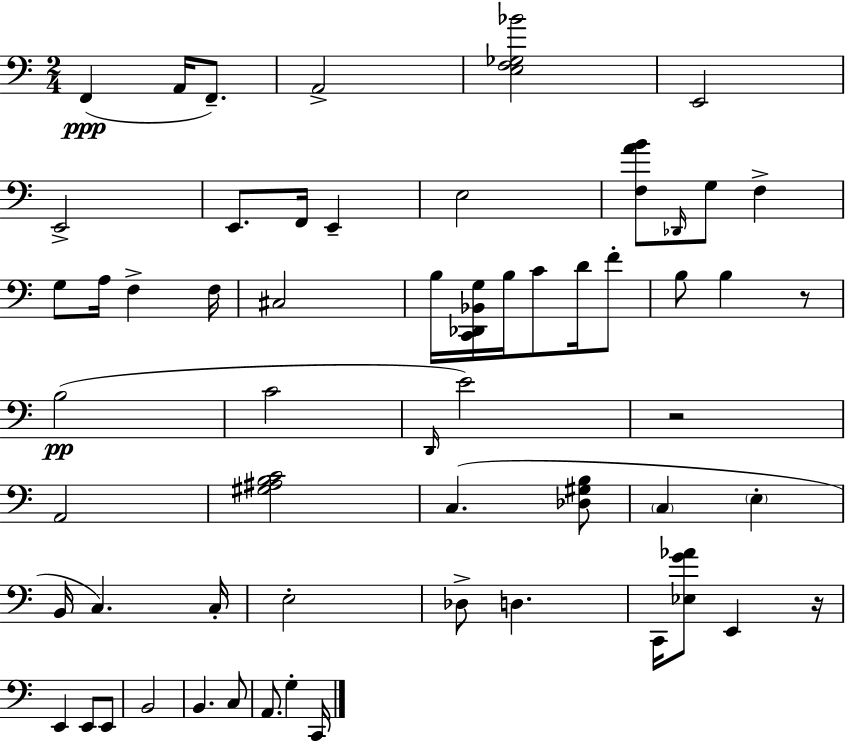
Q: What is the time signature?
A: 2/4